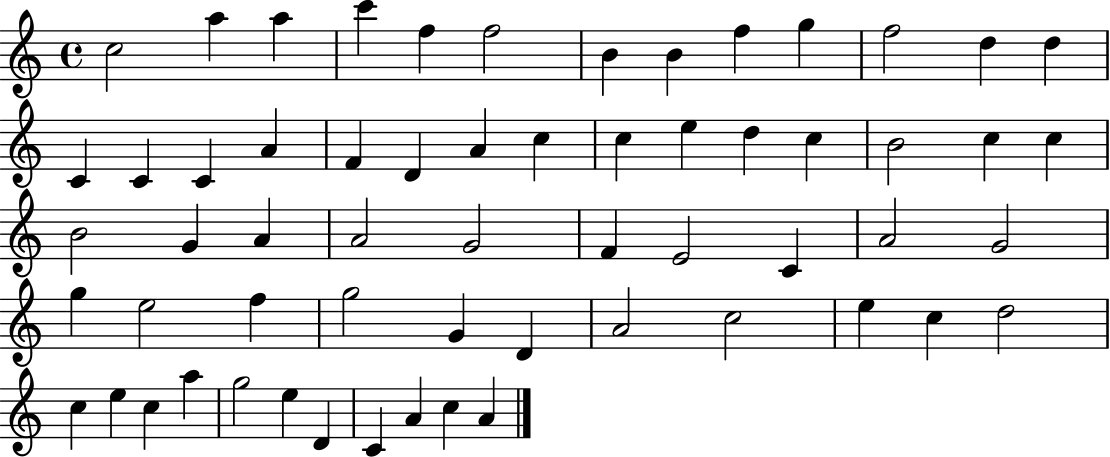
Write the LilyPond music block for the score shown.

{
  \clef treble
  \time 4/4
  \defaultTimeSignature
  \key c \major
  c''2 a''4 a''4 | c'''4 f''4 f''2 | b'4 b'4 f''4 g''4 | f''2 d''4 d''4 | \break c'4 c'4 c'4 a'4 | f'4 d'4 a'4 c''4 | c''4 e''4 d''4 c''4 | b'2 c''4 c''4 | \break b'2 g'4 a'4 | a'2 g'2 | f'4 e'2 c'4 | a'2 g'2 | \break g''4 e''2 f''4 | g''2 g'4 d'4 | a'2 c''2 | e''4 c''4 d''2 | \break c''4 e''4 c''4 a''4 | g''2 e''4 d'4 | c'4 a'4 c''4 a'4 | \bar "|."
}